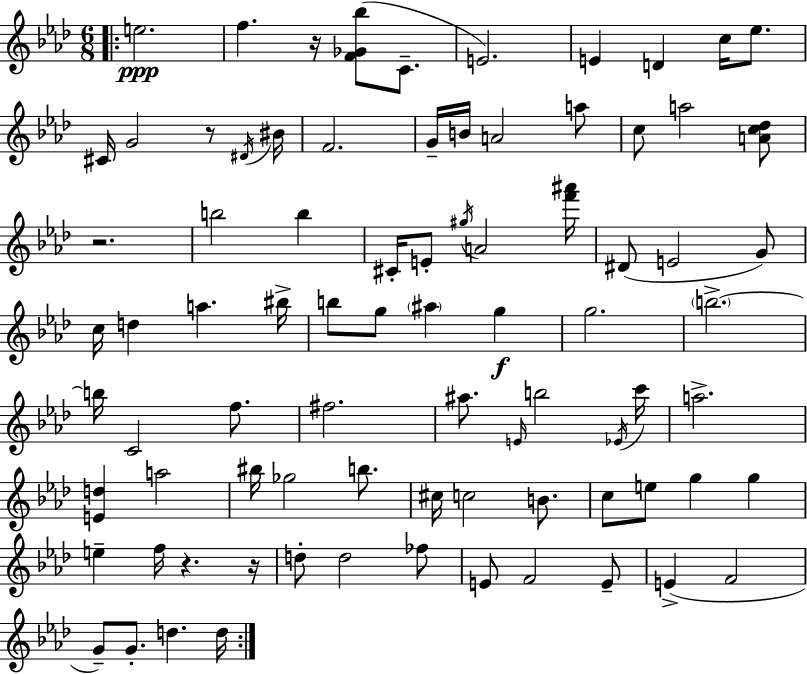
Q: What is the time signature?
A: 6/8